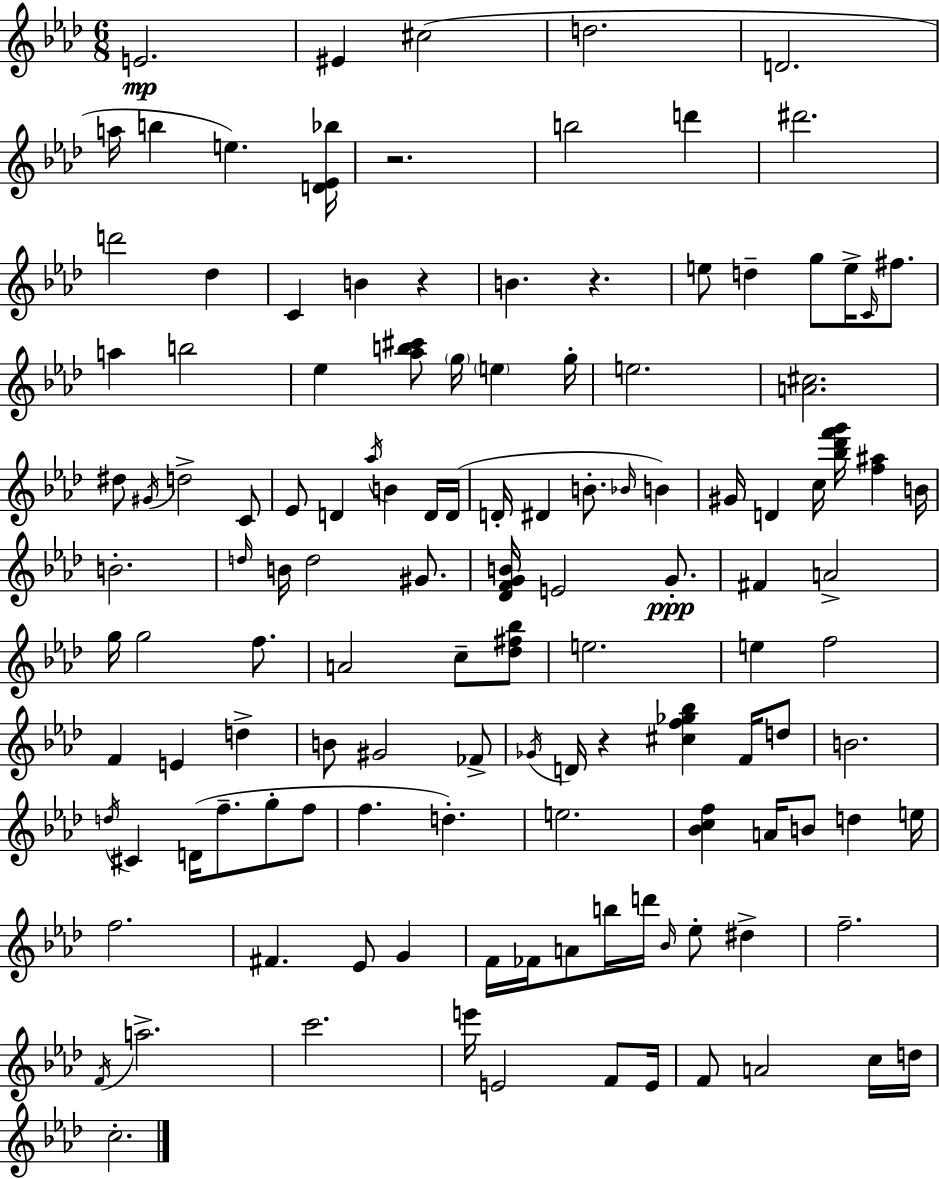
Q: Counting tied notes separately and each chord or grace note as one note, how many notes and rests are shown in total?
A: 127